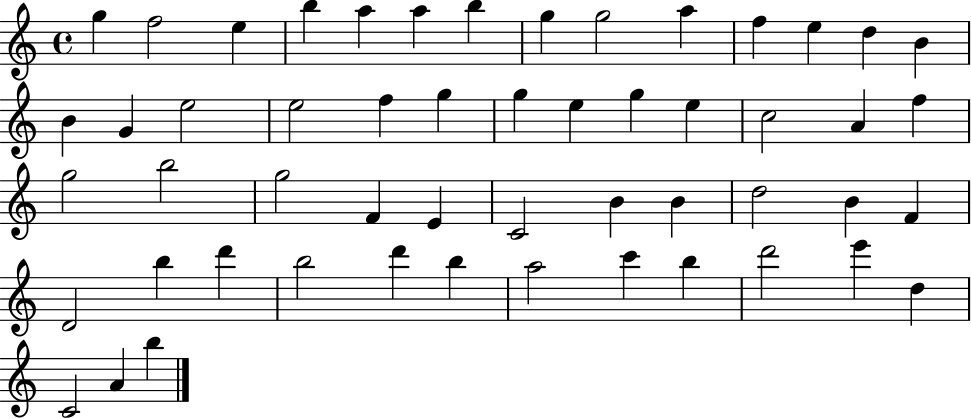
{
  \clef treble
  \time 4/4
  \defaultTimeSignature
  \key c \major
  g''4 f''2 e''4 | b''4 a''4 a''4 b''4 | g''4 g''2 a''4 | f''4 e''4 d''4 b'4 | \break b'4 g'4 e''2 | e''2 f''4 g''4 | g''4 e''4 g''4 e''4 | c''2 a'4 f''4 | \break g''2 b''2 | g''2 f'4 e'4 | c'2 b'4 b'4 | d''2 b'4 f'4 | \break d'2 b''4 d'''4 | b''2 d'''4 b''4 | a''2 c'''4 b''4 | d'''2 e'''4 d''4 | \break c'2 a'4 b''4 | \bar "|."
}